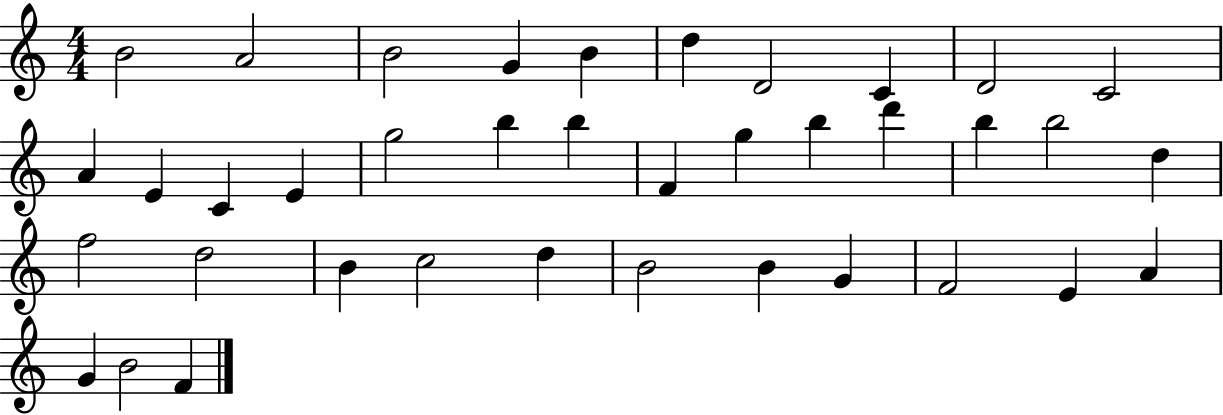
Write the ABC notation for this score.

X:1
T:
M:4/4
L:1/8
K:C
B4 A4 | B4 G2 B2 | d2 D4 C2 | D4 C4 |
A2 E2 C2 E2 | g4 b2 b2 | F2 g2 b2 d'2 | b2 b4 d2 |
f4 d4 | B2 c4 d2 | B4 B2 G2 | F4 E2 A2 |
G2 B4 F2 |]